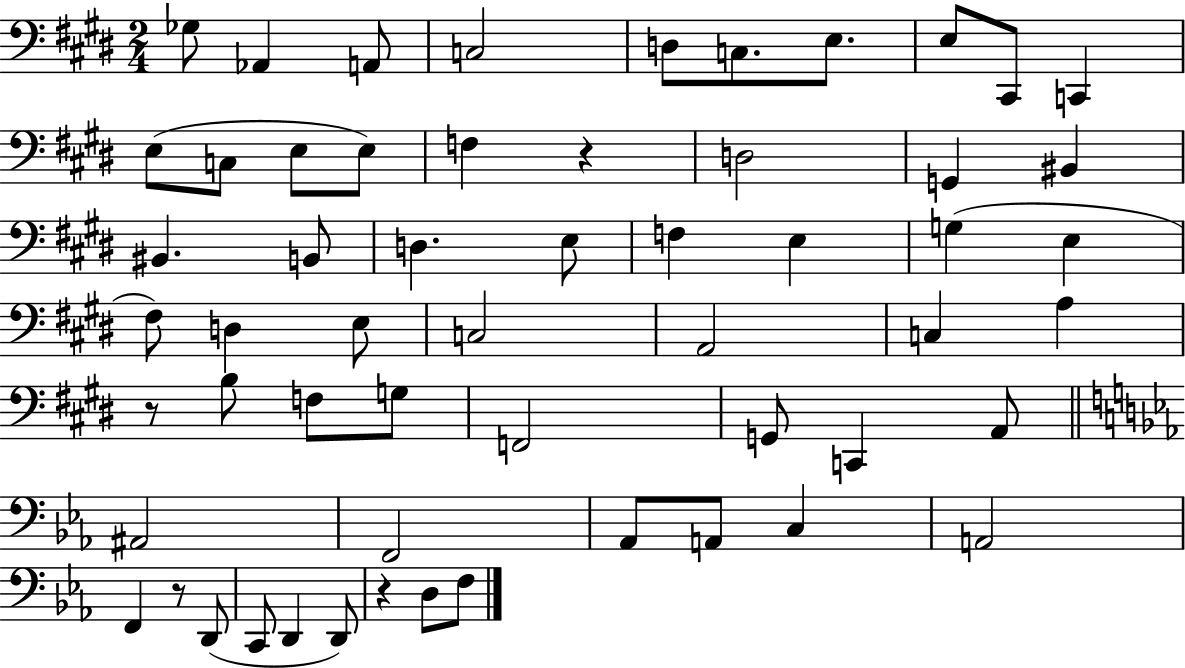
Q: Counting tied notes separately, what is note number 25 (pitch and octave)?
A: G3